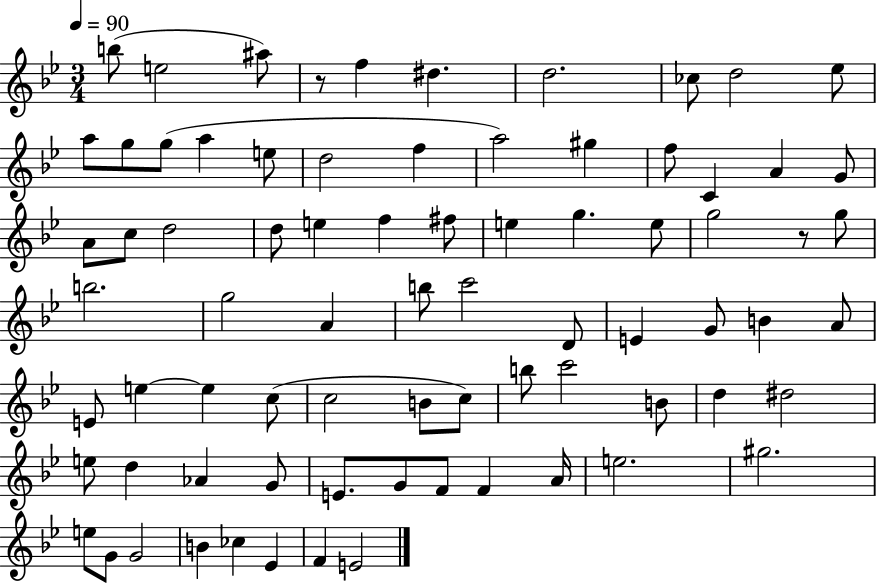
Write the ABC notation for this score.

X:1
T:
M:3/4
L:1/8
Q:1/4=90
K:Bb
(=b =e4 ^a) | z f2 ^d3 | d6 | _c d4 e |
a g (g a2 =e | d4 f2 | a4) ^g2 | f C2 A2 G |
A c d4 | d =e2 f2 ^f | =e2 g3 =e | g4 z g |
=b6 | g4 A2 | =b c'4 D | =E2 G =B2 A |
=E =e2- =e2 (c | c4 =B c) | =b c'4 =B | d2 ^d4 |
=e d2 _A2 G | =E3/2 G F F2 A/2 | =e6 | ^g6 |
=e G G4 | =B2 _c2 E2 | F2 =E4 |]